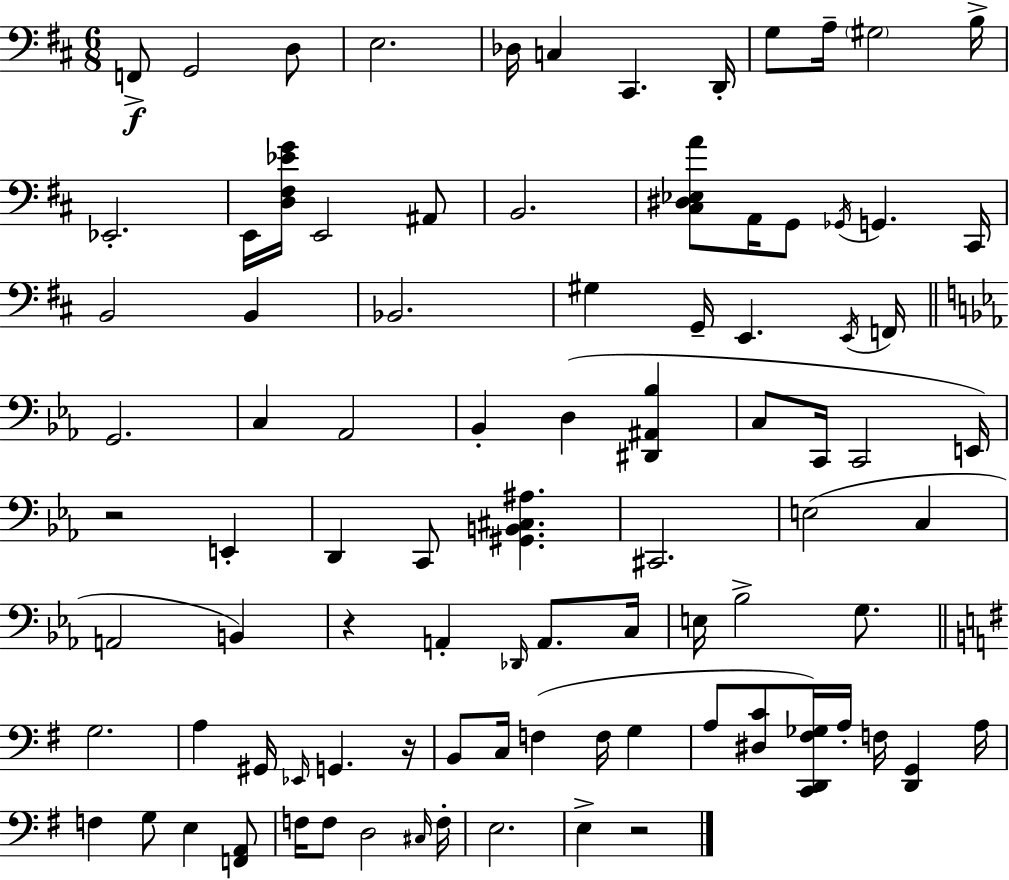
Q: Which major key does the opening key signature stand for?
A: D major